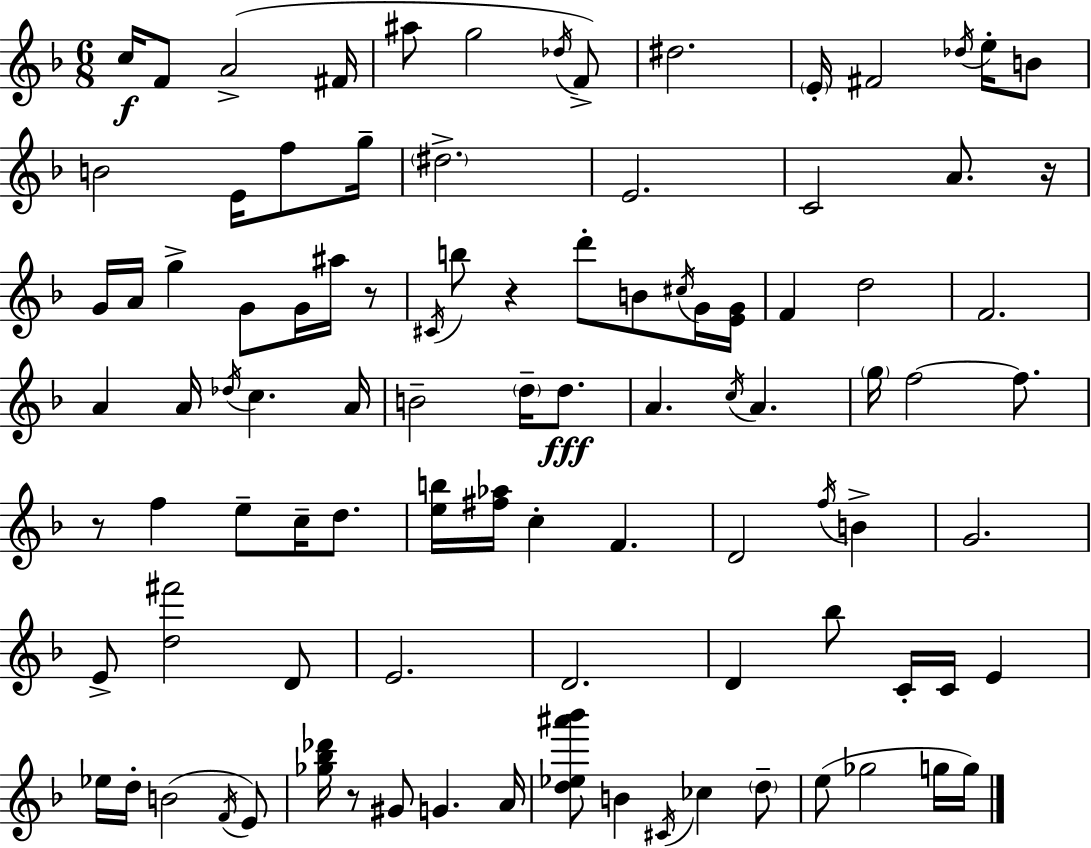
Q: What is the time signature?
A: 6/8